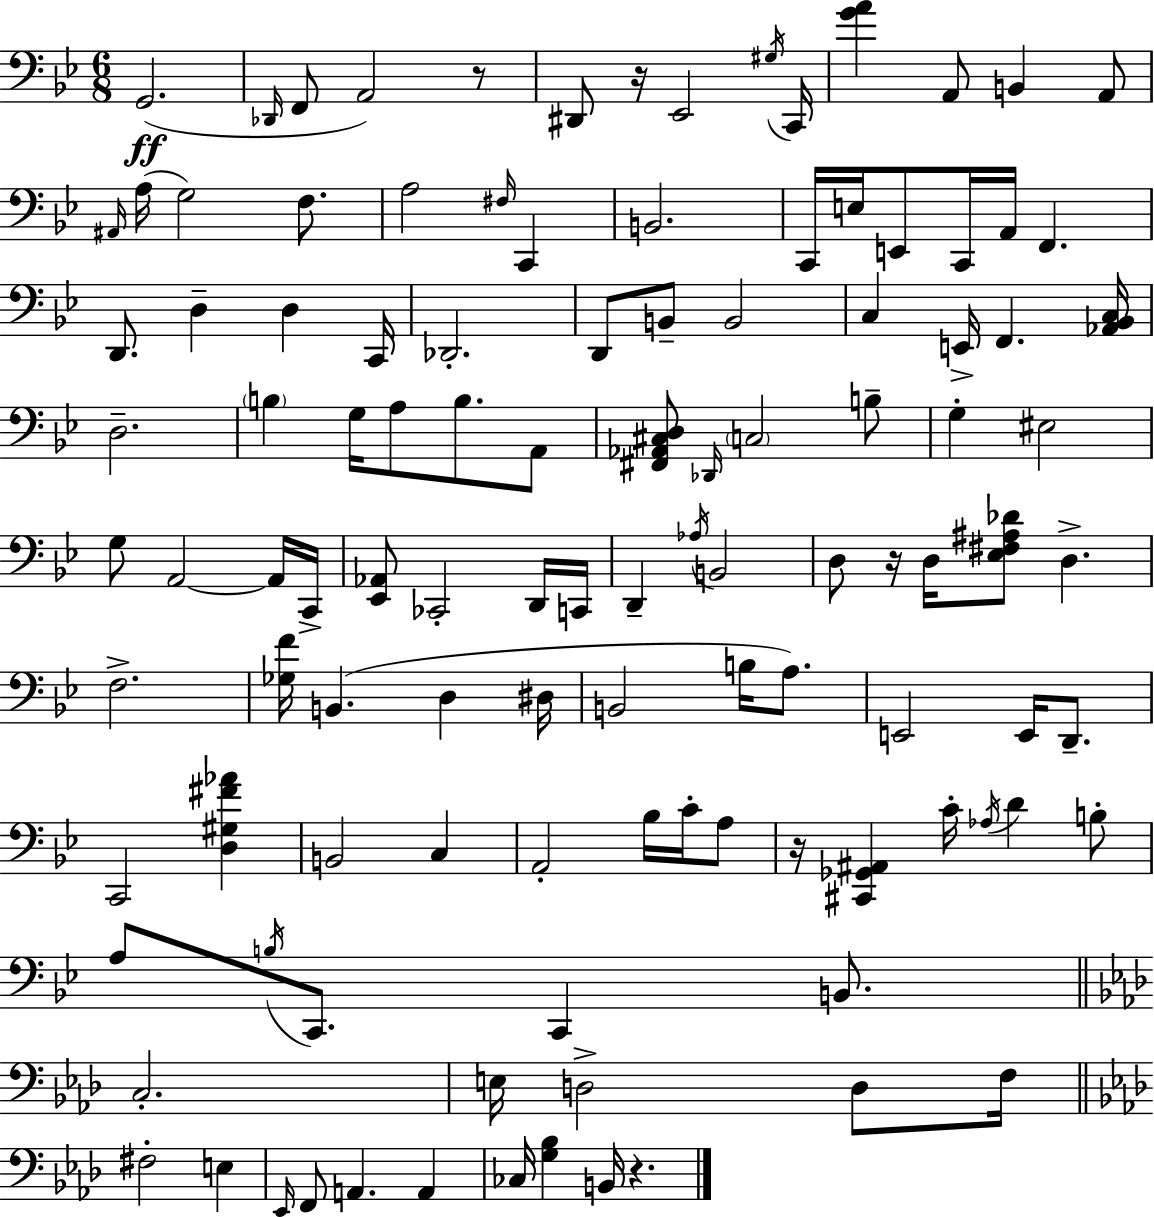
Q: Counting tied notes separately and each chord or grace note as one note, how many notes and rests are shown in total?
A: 113